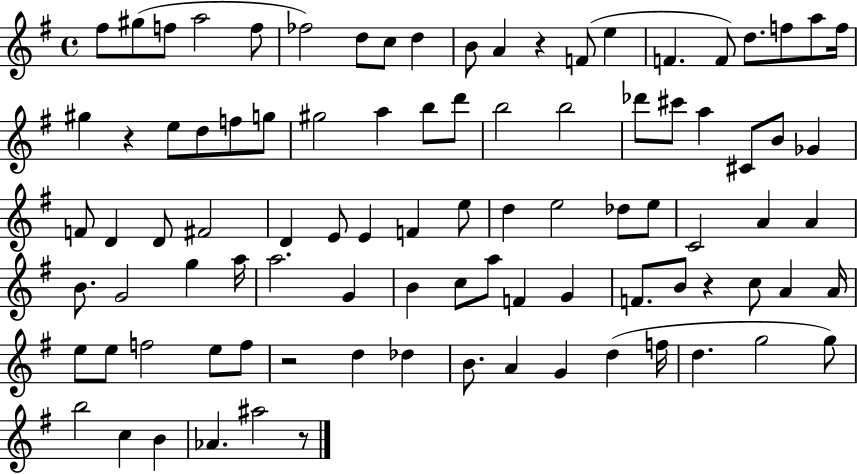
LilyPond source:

{
  \clef treble
  \time 4/4
  \defaultTimeSignature
  \key g \major
  fis''8 gis''8( f''8 a''2 f''8 | fes''2) d''8 c''8 d''4 | b'8 a'4 r4 f'8( e''4 | f'4. f'8) d''8. f''8 a''8 f''16 | \break gis''4 r4 e''8 d''8 f''8 g''8 | gis''2 a''4 b''8 d'''8 | b''2 b''2 | des'''8 cis'''8 a''4 cis'8 b'8 ges'4 | \break f'8 d'4 d'8 fis'2 | d'4 e'8 e'4 f'4 e''8 | d''4 e''2 des''8 e''8 | c'2 a'4 a'4 | \break b'8. g'2 g''4 a''16 | a''2. g'4 | b'4 c''8 a''8 f'4 g'4 | f'8. b'8 r4 c''8 a'4 a'16 | \break e''8 e''8 f''2 e''8 f''8 | r2 d''4 des''4 | b'8. a'4 g'4 d''4( f''16 | d''4. g''2 g''8) | \break b''2 c''4 b'4 | aes'4. ais''2 r8 | \bar "|."
}